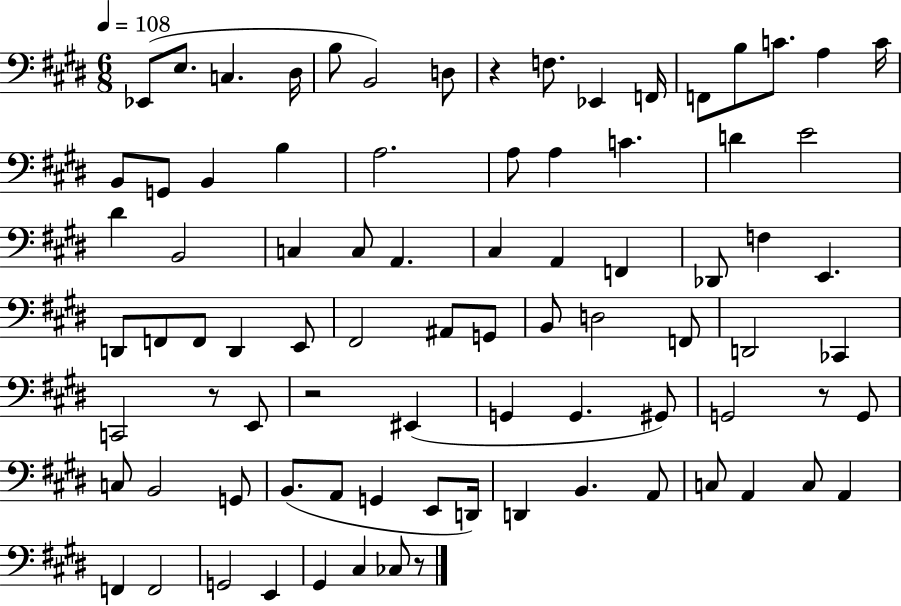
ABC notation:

X:1
T:
M:6/8
L:1/8
Q:1/4=108
K:E clef=bass
(_E,, =E,3/2 =C,3 D,/2 | B, B,,4) =D, | z2 =F,3/2 _E,,2 =F,,/2 | =F,, B, =C3/2 A,2 =C/2 |
B,, =G,, B,,2 B,2 | A,6 | A, A,2 =C3 | =D2 E4 |
D2 B,,4 | =C,2 =C, A,,3 | C,2 A,,2 =F,,2 | _D,, =F,2 E,,3 |
=D,, =F,, =F,, =D,,2 E,, | F,,4 ^A,, =G,, | B,, =D,4 =F,, | =D,,4 _C,,2 |
=C,,4 z E,, | z4 (^E,,2 | =G,,2 =G,,3 ^G,,) | =G,,4 z =G,, |
=C, B,,4 =G,, | (B,,3/2 A,, =G,,2 E,, =D,,/2) | =D,,2 B,,3 A,, | =C, A,,2 =C, A,,2 |
=F,,2 =F,,4 | =G,,4 E,,2 | G,,2 C,2 _C, z |]